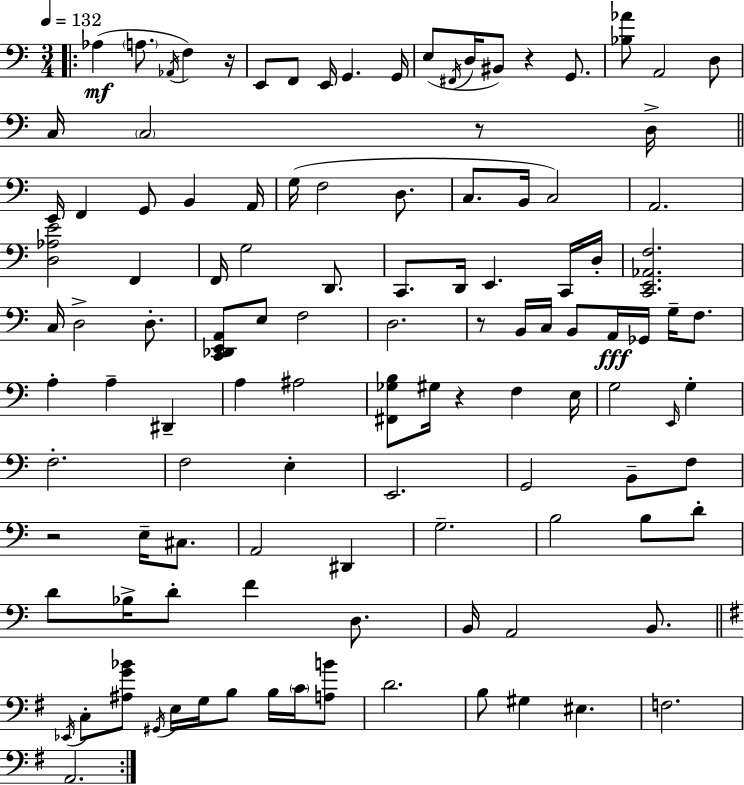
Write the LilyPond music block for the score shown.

{
  \clef bass
  \numericTimeSignature
  \time 3/4
  \key a \minor
  \tempo 4 = 132
  \repeat volta 2 { \bar ".|:" aes4(\mf \parenthesize a8. \acciaccatura { aes,16 } f4) r16 | e,8 f,8 e,16 g,4. g,16 | e8( \acciaccatura { fis,16 } d16 bis,8) r4 g,8. | <bes aes'>8 a,2 d8 | \break c16 \parenthesize c2 r8 d16-> | \bar "||" \break \key c \major e,16 f,4 g,8 b,4 a,16 | g16( f2 d8. | c8. b,16 c2) | a,2. | \break <d aes e'>2 f,4 | f,16 g2 d,8. | c,8. d,16 e,4. c,16 d16-. | <c, e, aes, f>2. | \break c16 d2-> d8.-. | <c, des, e, a,>8 e8 f2 | d2. | r8 b,16 c16 b,8 a,16\fff ges,16 g16-- f8. | \break a4-. a4-- dis,4-- | a4 ais2 | <fis, ges b>8 gis16 r4 f4 e16 | g2 \grace { e,16 } g4-. | \break f2.-. | f2 e4-. | e,2. | g,2 b,8-- f8 | \break r2 e16-- cis8. | a,2 dis,4 | g2.-- | b2 b8 d'8-. | \break d'8 bes16-> d'8-. f'4 d8. | b,16 a,2 b,8. | \bar "||" \break \key e \minor \acciaccatura { ees,16 } c8-. <ais g' bes'>8 \acciaccatura { gis,16 } e16 g16 b8 b16 \parenthesize c'16 <a b'>8 | d'2. | b8 gis4 eis4. | f2. | \break a,2. | }
}